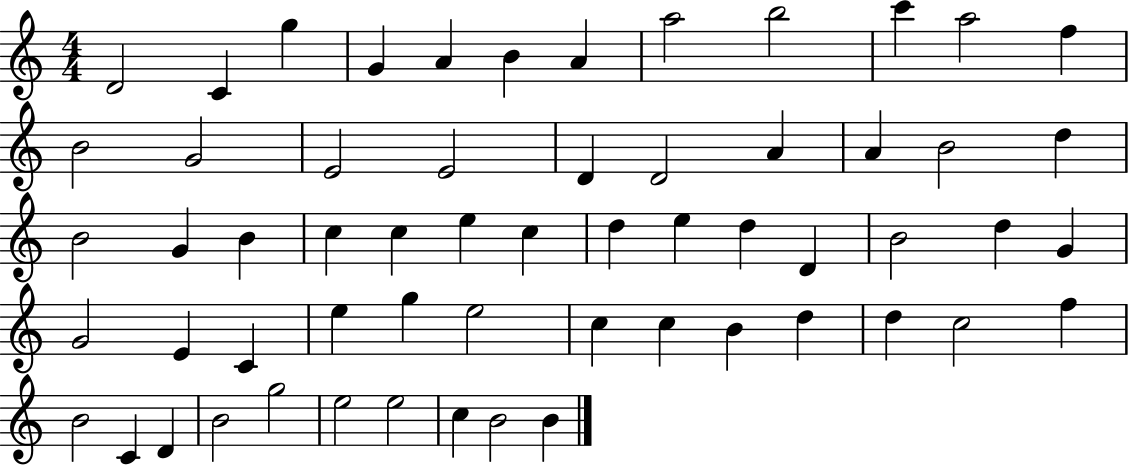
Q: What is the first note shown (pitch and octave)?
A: D4